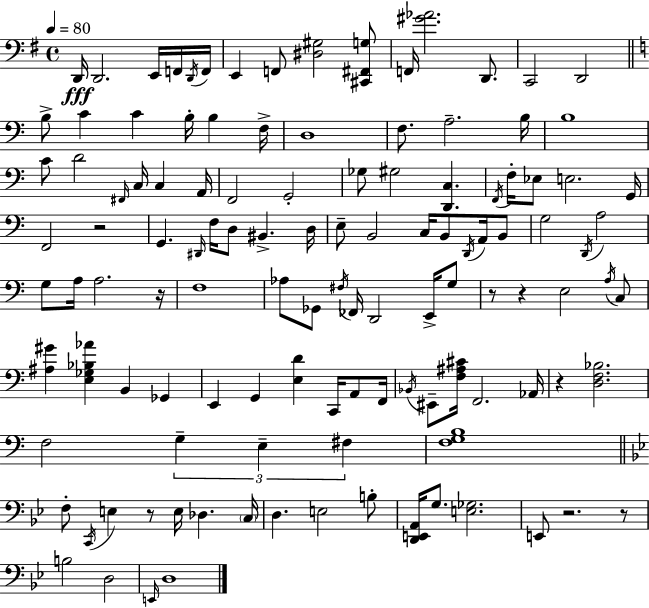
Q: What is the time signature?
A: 4/4